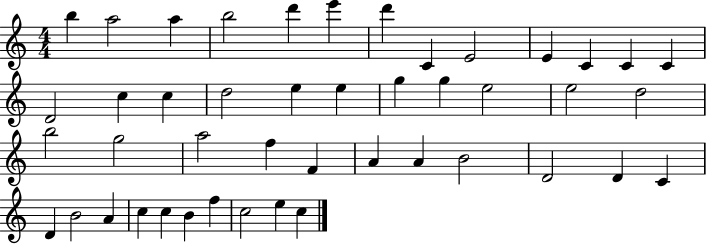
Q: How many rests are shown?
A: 0